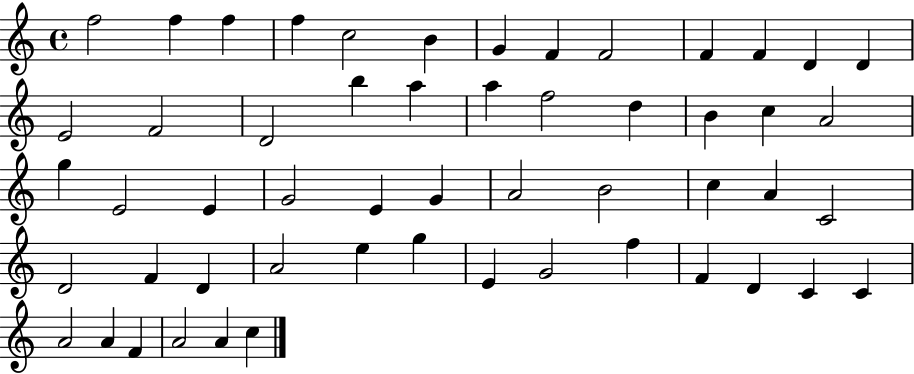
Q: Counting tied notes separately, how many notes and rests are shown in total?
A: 54